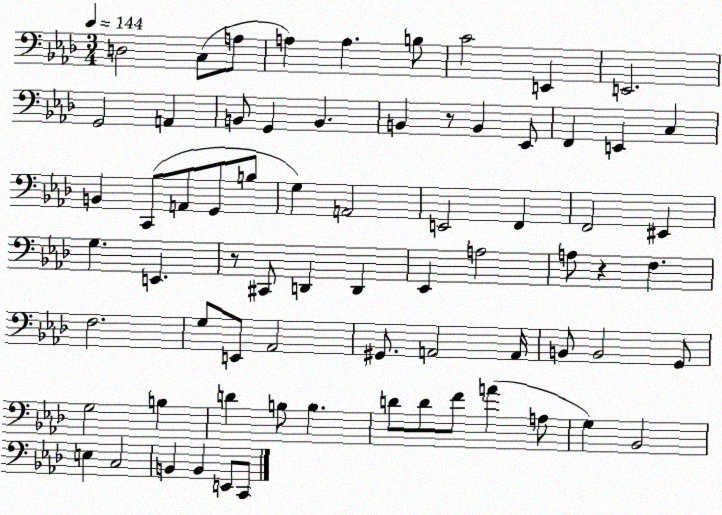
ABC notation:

X:1
T:
M:3/4
L:1/8
Q:1/4=144
K:Ab clef=bass
=D,4 (C, =A, | =A,2) =A,3 =B, | C4 =E,,2 | =E,,6 |
G,,4 =A,,2 | =B,, G,,2 =B,,3 | =B,,2 z =B,,2 E,, | F,,2 =E,,2 C,2 |
=B,,2 (C,, =A,, G,, =B, | G,2) =A,,4 | =E,,4 F,,2 | F,,4 ^E,,2 |
G,3 =E,,3 | z ^C,, =D,,2 =D,,2 | E,,2 =A,4 | =A, z2 F,3 |
F,6 | G, =E,, A,,4 | ^G,,3/2 =A,,4 =A,,/2 | =B,, =B,,4 G,, |
G,4 =B,2 | =D2 =B, =B,3 | =D =D F (=A2 =A, | G,2) B,,4 |
=E,2 C,4 | =B,,2 =B,,2 =E,, C,, |]